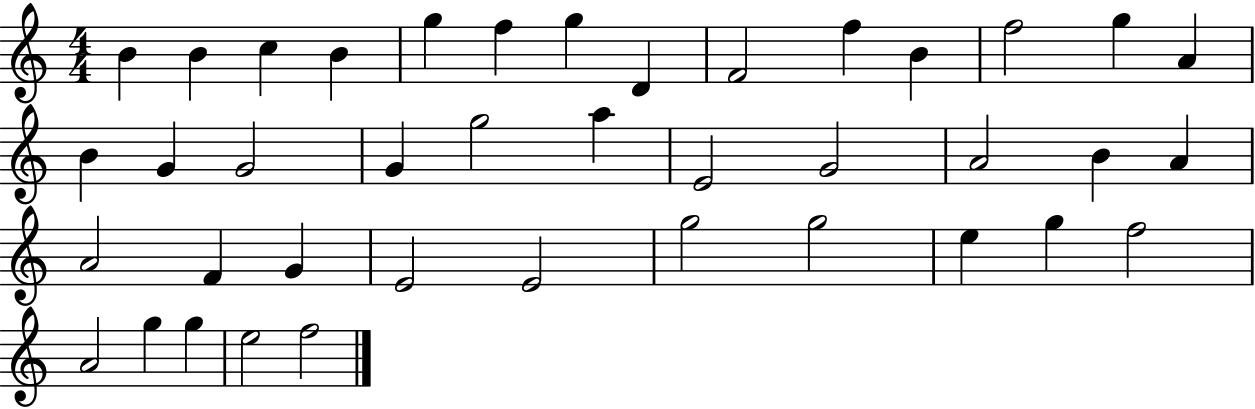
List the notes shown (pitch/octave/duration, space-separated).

B4/q B4/q C5/q B4/q G5/q F5/q G5/q D4/q F4/h F5/q B4/q F5/h G5/q A4/q B4/q G4/q G4/h G4/q G5/h A5/q E4/h G4/h A4/h B4/q A4/q A4/h F4/q G4/q E4/h E4/h G5/h G5/h E5/q G5/q F5/h A4/h G5/q G5/q E5/h F5/h